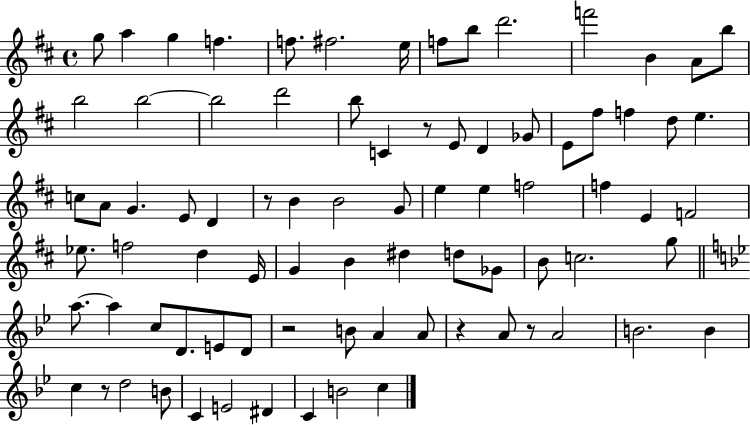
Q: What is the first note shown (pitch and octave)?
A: G5